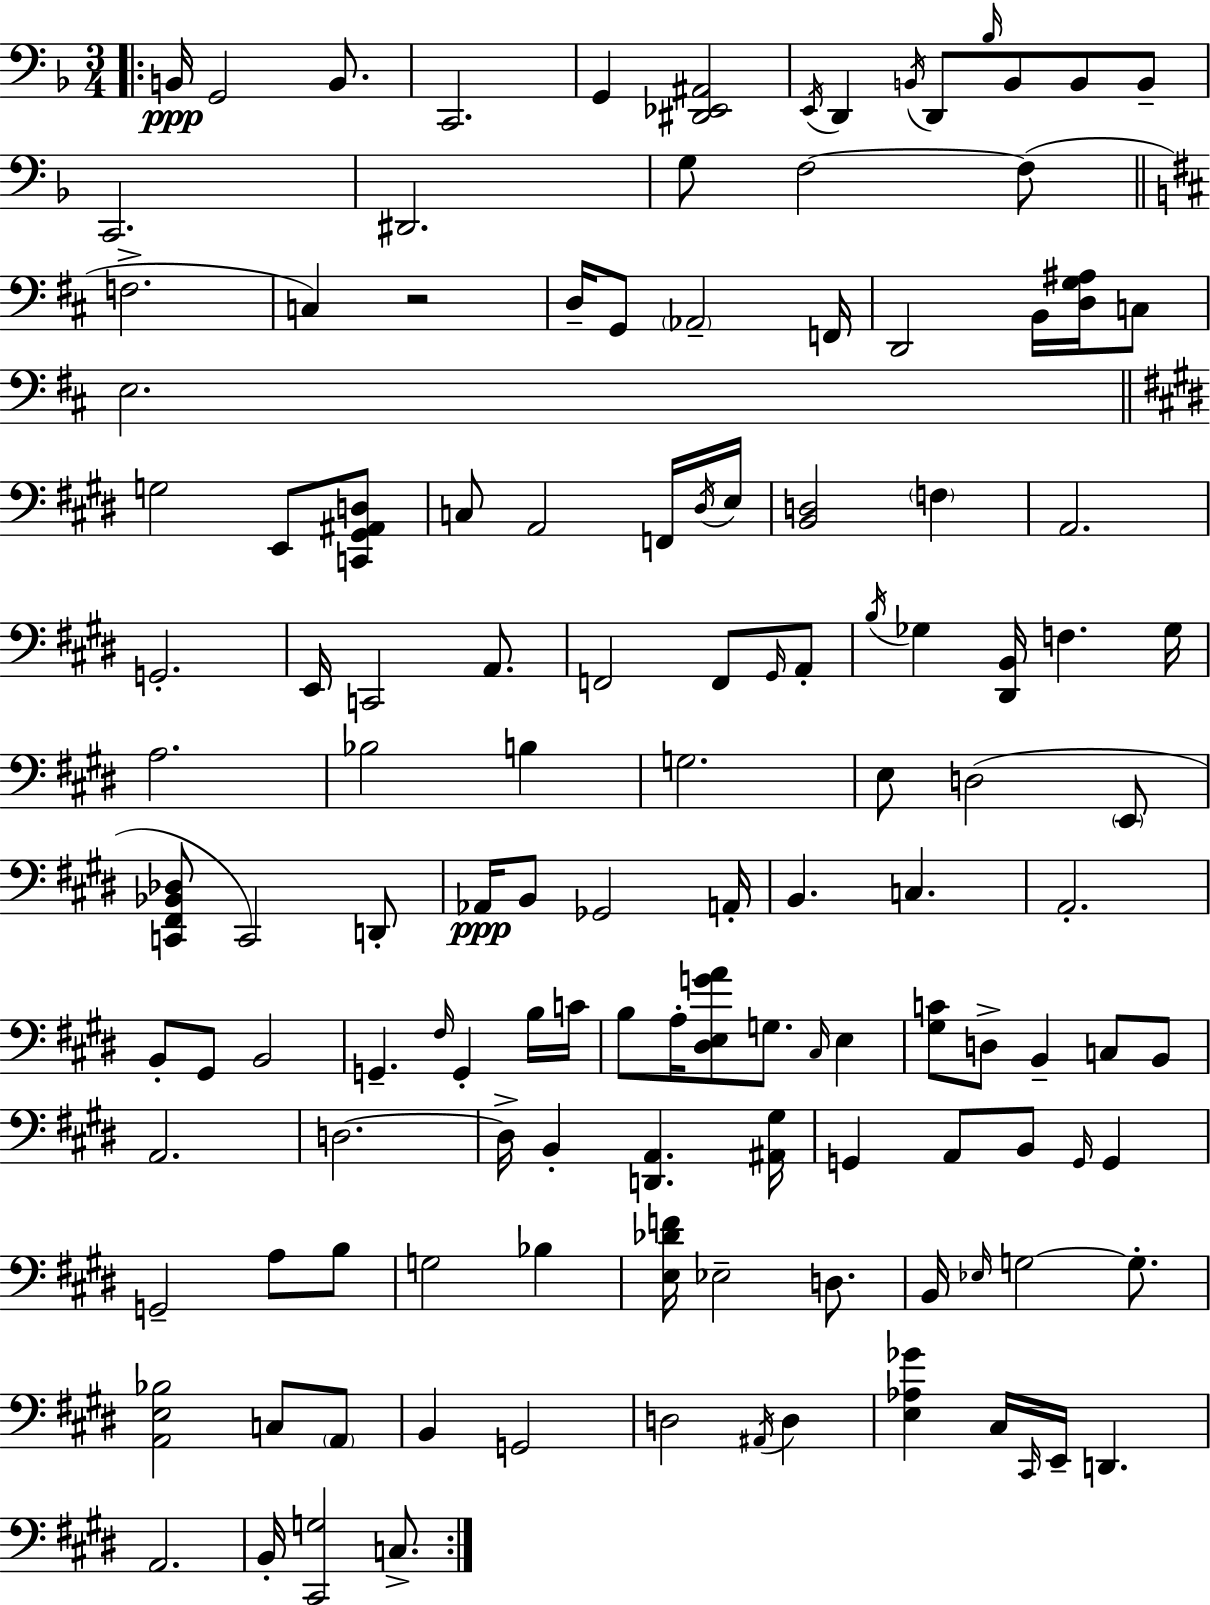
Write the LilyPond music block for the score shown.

{
  \clef bass
  \numericTimeSignature
  \time 3/4
  \key f \major
  \repeat volta 2 { \bar ".|:" b,16\ppp g,2 b,8. | c,2. | g,4 <dis, ees, ais,>2 | \acciaccatura { e,16 } d,4 \acciaccatura { b,16 } d,8 \grace { bes16 } b,8 b,8 b,8-- | \break c,2. | dis,2. | g8 f2~ f8( | \bar "||" \break \key d \major f2.-> | c4) r2 | d16-- g,8 \parenthesize aes,2-- f,16 | d,2 b,16 <d g ais>16 c8 | \break e2. | \bar "||" \break \key e \major g2 e,8 <c, gis, ais, d>8 | c8 a,2 f,16 \acciaccatura { dis16 } e16 | <b, d>2 \parenthesize f4 | a,2. | \break g,2.-. | e,16 c,2 a,8. | f,2 f,8 \grace { gis,16 } a,8-. | \acciaccatura { b16 } ges4 <dis, b,>16 f4. ges16 | \break a2. | bes2 b4 | g2. | e8 d2( \parenthesize e,8 | \break <c, fis, bes, des>8 c,2) d,8-. | aes,16\ppp b,8 ges,2 a,16-. | b,4. c4. | a,2.-. | \break b,8-. gis,8 b,2 | g,4.-- \grace { fis16 } g,4-. b16 c'16 | b8 a16-. <dis e g' a'>8 g8. \grace { cis16 } e4 | <gis c'>8 d8-> b,4-- c8 b,8 | \break a,2. | d2.~ | d16-> b,4-. <d, a,>4. <ais, gis>16 | g,4 a,8 b,8 \grace { g,16 } g,4 | \break g,2-- a8 b8 | g2 bes4 | <e des' f'>16 ees2-- d8. | b,16 \grace { ees16 } g2~ g8.-. | \break <a, e bes>2 c8 \parenthesize a,8 | b,4 g,2 | d2 \acciaccatura { ais,16 } d4 | <e aes ges'>4 cis16 \grace { cis,16 } e,16-- d,4. | \break a,2. | b,16-. <cis, g>2 c8.-> | }
}